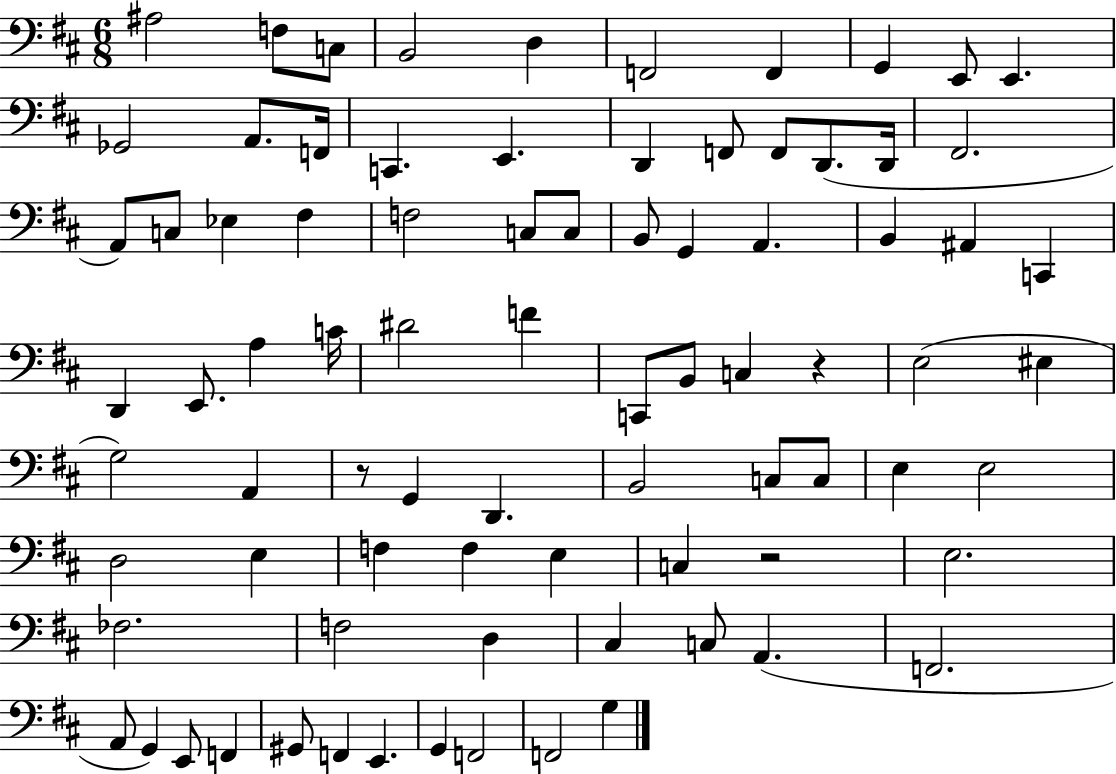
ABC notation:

X:1
T:
M:6/8
L:1/8
K:D clef=bass
^A,4 =F, =C, | B,,4 D,2 | =F,,4 =F,,2 | G,,2 E,, E,,3 |
_G,,4 A,,3/2 =F,,/2 | =C,,3 E,,3 | D,,2 =F,, =F,, (D,,3/2 D,,/2 | F,,6 |
A,,) =C, _E,2 F,2 | =F,4 =C, =C, | B,, G,,2 A,,3 | B,,2 ^A,,2 =C,,2 |
D,,2 E,,3/2 A,2 =C/2 | ^D4 =F2 | =C,, B,, =C,2 z2 | (E,4 ^E,2 |
G,4) A,,2 | z G,,2 D,,3 | B,,4 =C, =C, | E,2 E,4 |
D,4 E,2 | =F,2 =F,2 E,2 | =C,2 z4 | E,6 |
_F,6 | =F,4 D,2 | C,2 =C, (A,,3 | =F,,6 |
A,, G,,2) E,, =F,,2 | ^G,, =F,,2 E,,3 | G,,2 =F,,4 | =F,,4 G,2 |]